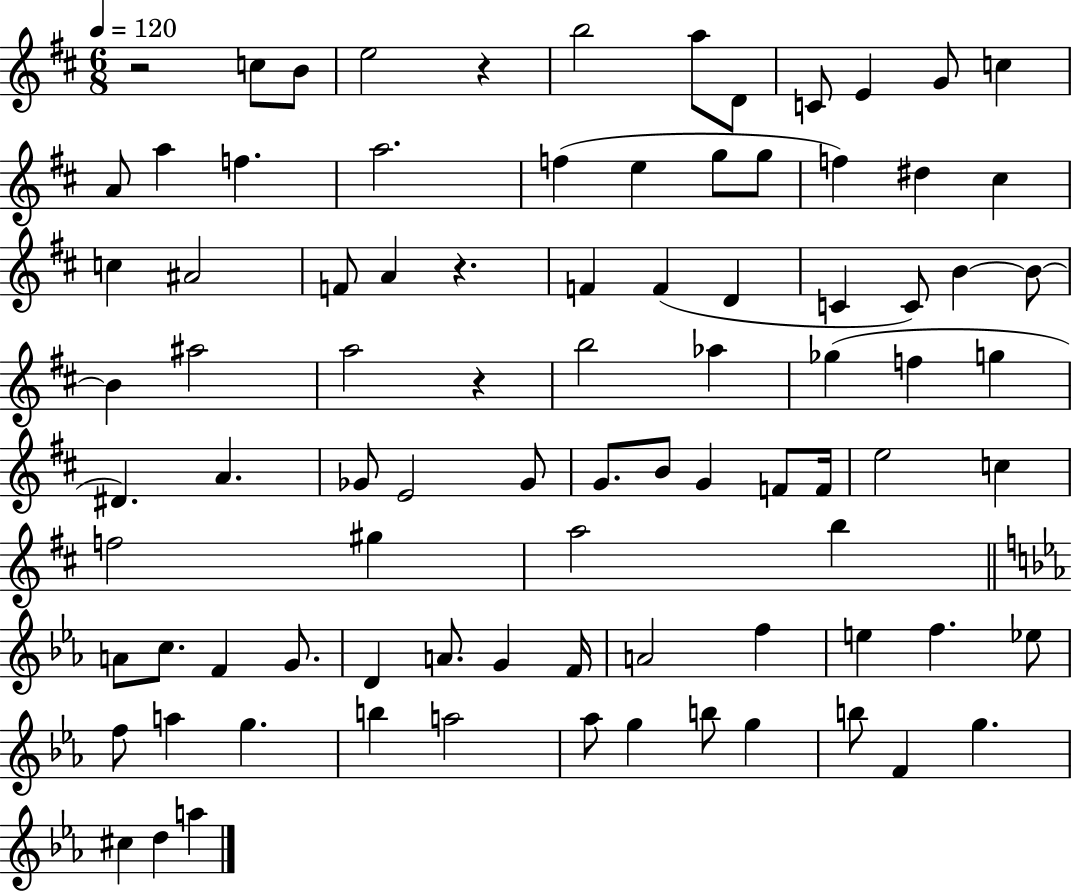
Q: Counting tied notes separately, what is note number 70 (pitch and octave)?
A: F5